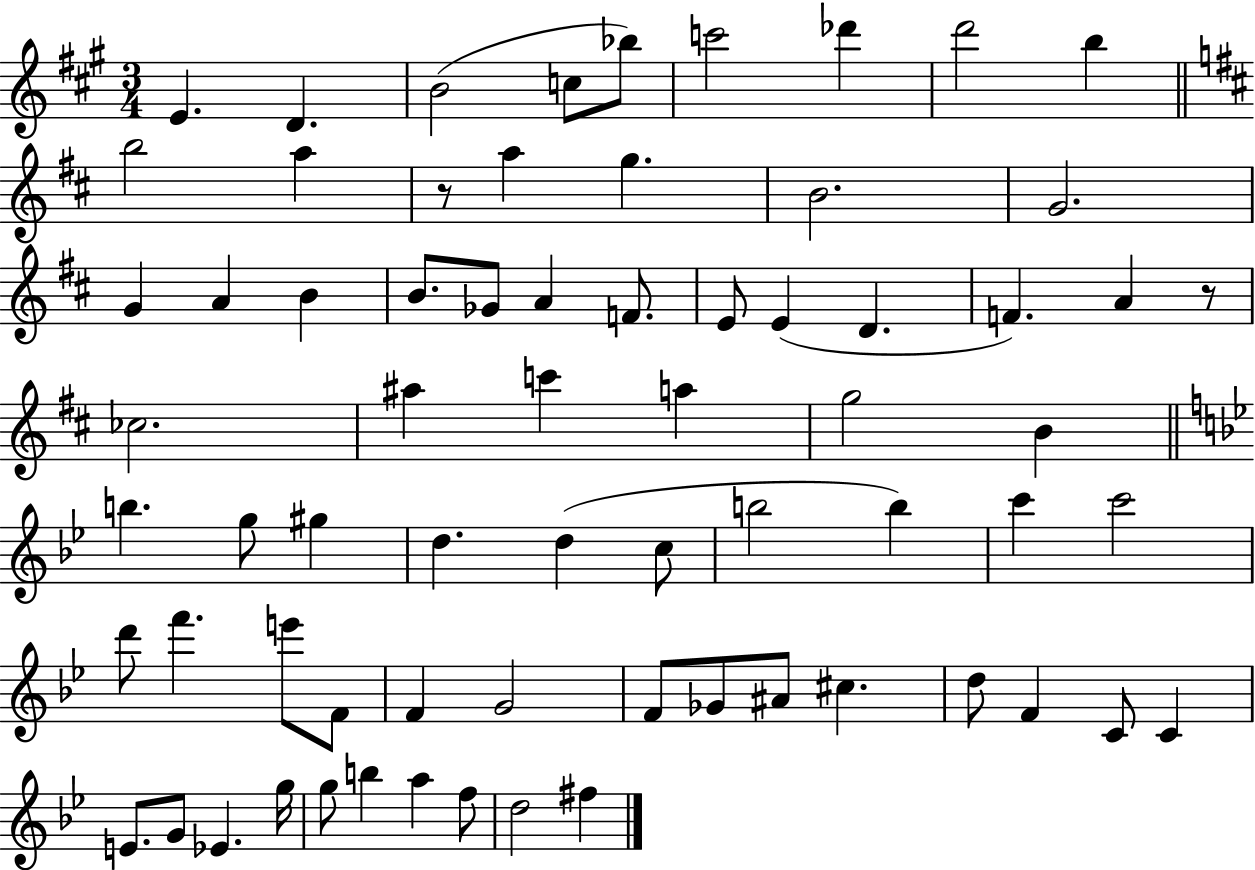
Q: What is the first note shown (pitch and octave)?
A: E4